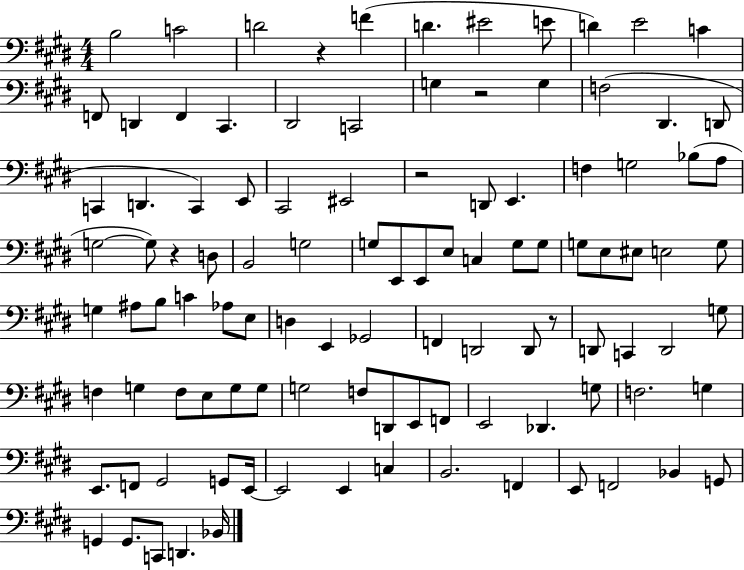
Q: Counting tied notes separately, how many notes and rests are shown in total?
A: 106